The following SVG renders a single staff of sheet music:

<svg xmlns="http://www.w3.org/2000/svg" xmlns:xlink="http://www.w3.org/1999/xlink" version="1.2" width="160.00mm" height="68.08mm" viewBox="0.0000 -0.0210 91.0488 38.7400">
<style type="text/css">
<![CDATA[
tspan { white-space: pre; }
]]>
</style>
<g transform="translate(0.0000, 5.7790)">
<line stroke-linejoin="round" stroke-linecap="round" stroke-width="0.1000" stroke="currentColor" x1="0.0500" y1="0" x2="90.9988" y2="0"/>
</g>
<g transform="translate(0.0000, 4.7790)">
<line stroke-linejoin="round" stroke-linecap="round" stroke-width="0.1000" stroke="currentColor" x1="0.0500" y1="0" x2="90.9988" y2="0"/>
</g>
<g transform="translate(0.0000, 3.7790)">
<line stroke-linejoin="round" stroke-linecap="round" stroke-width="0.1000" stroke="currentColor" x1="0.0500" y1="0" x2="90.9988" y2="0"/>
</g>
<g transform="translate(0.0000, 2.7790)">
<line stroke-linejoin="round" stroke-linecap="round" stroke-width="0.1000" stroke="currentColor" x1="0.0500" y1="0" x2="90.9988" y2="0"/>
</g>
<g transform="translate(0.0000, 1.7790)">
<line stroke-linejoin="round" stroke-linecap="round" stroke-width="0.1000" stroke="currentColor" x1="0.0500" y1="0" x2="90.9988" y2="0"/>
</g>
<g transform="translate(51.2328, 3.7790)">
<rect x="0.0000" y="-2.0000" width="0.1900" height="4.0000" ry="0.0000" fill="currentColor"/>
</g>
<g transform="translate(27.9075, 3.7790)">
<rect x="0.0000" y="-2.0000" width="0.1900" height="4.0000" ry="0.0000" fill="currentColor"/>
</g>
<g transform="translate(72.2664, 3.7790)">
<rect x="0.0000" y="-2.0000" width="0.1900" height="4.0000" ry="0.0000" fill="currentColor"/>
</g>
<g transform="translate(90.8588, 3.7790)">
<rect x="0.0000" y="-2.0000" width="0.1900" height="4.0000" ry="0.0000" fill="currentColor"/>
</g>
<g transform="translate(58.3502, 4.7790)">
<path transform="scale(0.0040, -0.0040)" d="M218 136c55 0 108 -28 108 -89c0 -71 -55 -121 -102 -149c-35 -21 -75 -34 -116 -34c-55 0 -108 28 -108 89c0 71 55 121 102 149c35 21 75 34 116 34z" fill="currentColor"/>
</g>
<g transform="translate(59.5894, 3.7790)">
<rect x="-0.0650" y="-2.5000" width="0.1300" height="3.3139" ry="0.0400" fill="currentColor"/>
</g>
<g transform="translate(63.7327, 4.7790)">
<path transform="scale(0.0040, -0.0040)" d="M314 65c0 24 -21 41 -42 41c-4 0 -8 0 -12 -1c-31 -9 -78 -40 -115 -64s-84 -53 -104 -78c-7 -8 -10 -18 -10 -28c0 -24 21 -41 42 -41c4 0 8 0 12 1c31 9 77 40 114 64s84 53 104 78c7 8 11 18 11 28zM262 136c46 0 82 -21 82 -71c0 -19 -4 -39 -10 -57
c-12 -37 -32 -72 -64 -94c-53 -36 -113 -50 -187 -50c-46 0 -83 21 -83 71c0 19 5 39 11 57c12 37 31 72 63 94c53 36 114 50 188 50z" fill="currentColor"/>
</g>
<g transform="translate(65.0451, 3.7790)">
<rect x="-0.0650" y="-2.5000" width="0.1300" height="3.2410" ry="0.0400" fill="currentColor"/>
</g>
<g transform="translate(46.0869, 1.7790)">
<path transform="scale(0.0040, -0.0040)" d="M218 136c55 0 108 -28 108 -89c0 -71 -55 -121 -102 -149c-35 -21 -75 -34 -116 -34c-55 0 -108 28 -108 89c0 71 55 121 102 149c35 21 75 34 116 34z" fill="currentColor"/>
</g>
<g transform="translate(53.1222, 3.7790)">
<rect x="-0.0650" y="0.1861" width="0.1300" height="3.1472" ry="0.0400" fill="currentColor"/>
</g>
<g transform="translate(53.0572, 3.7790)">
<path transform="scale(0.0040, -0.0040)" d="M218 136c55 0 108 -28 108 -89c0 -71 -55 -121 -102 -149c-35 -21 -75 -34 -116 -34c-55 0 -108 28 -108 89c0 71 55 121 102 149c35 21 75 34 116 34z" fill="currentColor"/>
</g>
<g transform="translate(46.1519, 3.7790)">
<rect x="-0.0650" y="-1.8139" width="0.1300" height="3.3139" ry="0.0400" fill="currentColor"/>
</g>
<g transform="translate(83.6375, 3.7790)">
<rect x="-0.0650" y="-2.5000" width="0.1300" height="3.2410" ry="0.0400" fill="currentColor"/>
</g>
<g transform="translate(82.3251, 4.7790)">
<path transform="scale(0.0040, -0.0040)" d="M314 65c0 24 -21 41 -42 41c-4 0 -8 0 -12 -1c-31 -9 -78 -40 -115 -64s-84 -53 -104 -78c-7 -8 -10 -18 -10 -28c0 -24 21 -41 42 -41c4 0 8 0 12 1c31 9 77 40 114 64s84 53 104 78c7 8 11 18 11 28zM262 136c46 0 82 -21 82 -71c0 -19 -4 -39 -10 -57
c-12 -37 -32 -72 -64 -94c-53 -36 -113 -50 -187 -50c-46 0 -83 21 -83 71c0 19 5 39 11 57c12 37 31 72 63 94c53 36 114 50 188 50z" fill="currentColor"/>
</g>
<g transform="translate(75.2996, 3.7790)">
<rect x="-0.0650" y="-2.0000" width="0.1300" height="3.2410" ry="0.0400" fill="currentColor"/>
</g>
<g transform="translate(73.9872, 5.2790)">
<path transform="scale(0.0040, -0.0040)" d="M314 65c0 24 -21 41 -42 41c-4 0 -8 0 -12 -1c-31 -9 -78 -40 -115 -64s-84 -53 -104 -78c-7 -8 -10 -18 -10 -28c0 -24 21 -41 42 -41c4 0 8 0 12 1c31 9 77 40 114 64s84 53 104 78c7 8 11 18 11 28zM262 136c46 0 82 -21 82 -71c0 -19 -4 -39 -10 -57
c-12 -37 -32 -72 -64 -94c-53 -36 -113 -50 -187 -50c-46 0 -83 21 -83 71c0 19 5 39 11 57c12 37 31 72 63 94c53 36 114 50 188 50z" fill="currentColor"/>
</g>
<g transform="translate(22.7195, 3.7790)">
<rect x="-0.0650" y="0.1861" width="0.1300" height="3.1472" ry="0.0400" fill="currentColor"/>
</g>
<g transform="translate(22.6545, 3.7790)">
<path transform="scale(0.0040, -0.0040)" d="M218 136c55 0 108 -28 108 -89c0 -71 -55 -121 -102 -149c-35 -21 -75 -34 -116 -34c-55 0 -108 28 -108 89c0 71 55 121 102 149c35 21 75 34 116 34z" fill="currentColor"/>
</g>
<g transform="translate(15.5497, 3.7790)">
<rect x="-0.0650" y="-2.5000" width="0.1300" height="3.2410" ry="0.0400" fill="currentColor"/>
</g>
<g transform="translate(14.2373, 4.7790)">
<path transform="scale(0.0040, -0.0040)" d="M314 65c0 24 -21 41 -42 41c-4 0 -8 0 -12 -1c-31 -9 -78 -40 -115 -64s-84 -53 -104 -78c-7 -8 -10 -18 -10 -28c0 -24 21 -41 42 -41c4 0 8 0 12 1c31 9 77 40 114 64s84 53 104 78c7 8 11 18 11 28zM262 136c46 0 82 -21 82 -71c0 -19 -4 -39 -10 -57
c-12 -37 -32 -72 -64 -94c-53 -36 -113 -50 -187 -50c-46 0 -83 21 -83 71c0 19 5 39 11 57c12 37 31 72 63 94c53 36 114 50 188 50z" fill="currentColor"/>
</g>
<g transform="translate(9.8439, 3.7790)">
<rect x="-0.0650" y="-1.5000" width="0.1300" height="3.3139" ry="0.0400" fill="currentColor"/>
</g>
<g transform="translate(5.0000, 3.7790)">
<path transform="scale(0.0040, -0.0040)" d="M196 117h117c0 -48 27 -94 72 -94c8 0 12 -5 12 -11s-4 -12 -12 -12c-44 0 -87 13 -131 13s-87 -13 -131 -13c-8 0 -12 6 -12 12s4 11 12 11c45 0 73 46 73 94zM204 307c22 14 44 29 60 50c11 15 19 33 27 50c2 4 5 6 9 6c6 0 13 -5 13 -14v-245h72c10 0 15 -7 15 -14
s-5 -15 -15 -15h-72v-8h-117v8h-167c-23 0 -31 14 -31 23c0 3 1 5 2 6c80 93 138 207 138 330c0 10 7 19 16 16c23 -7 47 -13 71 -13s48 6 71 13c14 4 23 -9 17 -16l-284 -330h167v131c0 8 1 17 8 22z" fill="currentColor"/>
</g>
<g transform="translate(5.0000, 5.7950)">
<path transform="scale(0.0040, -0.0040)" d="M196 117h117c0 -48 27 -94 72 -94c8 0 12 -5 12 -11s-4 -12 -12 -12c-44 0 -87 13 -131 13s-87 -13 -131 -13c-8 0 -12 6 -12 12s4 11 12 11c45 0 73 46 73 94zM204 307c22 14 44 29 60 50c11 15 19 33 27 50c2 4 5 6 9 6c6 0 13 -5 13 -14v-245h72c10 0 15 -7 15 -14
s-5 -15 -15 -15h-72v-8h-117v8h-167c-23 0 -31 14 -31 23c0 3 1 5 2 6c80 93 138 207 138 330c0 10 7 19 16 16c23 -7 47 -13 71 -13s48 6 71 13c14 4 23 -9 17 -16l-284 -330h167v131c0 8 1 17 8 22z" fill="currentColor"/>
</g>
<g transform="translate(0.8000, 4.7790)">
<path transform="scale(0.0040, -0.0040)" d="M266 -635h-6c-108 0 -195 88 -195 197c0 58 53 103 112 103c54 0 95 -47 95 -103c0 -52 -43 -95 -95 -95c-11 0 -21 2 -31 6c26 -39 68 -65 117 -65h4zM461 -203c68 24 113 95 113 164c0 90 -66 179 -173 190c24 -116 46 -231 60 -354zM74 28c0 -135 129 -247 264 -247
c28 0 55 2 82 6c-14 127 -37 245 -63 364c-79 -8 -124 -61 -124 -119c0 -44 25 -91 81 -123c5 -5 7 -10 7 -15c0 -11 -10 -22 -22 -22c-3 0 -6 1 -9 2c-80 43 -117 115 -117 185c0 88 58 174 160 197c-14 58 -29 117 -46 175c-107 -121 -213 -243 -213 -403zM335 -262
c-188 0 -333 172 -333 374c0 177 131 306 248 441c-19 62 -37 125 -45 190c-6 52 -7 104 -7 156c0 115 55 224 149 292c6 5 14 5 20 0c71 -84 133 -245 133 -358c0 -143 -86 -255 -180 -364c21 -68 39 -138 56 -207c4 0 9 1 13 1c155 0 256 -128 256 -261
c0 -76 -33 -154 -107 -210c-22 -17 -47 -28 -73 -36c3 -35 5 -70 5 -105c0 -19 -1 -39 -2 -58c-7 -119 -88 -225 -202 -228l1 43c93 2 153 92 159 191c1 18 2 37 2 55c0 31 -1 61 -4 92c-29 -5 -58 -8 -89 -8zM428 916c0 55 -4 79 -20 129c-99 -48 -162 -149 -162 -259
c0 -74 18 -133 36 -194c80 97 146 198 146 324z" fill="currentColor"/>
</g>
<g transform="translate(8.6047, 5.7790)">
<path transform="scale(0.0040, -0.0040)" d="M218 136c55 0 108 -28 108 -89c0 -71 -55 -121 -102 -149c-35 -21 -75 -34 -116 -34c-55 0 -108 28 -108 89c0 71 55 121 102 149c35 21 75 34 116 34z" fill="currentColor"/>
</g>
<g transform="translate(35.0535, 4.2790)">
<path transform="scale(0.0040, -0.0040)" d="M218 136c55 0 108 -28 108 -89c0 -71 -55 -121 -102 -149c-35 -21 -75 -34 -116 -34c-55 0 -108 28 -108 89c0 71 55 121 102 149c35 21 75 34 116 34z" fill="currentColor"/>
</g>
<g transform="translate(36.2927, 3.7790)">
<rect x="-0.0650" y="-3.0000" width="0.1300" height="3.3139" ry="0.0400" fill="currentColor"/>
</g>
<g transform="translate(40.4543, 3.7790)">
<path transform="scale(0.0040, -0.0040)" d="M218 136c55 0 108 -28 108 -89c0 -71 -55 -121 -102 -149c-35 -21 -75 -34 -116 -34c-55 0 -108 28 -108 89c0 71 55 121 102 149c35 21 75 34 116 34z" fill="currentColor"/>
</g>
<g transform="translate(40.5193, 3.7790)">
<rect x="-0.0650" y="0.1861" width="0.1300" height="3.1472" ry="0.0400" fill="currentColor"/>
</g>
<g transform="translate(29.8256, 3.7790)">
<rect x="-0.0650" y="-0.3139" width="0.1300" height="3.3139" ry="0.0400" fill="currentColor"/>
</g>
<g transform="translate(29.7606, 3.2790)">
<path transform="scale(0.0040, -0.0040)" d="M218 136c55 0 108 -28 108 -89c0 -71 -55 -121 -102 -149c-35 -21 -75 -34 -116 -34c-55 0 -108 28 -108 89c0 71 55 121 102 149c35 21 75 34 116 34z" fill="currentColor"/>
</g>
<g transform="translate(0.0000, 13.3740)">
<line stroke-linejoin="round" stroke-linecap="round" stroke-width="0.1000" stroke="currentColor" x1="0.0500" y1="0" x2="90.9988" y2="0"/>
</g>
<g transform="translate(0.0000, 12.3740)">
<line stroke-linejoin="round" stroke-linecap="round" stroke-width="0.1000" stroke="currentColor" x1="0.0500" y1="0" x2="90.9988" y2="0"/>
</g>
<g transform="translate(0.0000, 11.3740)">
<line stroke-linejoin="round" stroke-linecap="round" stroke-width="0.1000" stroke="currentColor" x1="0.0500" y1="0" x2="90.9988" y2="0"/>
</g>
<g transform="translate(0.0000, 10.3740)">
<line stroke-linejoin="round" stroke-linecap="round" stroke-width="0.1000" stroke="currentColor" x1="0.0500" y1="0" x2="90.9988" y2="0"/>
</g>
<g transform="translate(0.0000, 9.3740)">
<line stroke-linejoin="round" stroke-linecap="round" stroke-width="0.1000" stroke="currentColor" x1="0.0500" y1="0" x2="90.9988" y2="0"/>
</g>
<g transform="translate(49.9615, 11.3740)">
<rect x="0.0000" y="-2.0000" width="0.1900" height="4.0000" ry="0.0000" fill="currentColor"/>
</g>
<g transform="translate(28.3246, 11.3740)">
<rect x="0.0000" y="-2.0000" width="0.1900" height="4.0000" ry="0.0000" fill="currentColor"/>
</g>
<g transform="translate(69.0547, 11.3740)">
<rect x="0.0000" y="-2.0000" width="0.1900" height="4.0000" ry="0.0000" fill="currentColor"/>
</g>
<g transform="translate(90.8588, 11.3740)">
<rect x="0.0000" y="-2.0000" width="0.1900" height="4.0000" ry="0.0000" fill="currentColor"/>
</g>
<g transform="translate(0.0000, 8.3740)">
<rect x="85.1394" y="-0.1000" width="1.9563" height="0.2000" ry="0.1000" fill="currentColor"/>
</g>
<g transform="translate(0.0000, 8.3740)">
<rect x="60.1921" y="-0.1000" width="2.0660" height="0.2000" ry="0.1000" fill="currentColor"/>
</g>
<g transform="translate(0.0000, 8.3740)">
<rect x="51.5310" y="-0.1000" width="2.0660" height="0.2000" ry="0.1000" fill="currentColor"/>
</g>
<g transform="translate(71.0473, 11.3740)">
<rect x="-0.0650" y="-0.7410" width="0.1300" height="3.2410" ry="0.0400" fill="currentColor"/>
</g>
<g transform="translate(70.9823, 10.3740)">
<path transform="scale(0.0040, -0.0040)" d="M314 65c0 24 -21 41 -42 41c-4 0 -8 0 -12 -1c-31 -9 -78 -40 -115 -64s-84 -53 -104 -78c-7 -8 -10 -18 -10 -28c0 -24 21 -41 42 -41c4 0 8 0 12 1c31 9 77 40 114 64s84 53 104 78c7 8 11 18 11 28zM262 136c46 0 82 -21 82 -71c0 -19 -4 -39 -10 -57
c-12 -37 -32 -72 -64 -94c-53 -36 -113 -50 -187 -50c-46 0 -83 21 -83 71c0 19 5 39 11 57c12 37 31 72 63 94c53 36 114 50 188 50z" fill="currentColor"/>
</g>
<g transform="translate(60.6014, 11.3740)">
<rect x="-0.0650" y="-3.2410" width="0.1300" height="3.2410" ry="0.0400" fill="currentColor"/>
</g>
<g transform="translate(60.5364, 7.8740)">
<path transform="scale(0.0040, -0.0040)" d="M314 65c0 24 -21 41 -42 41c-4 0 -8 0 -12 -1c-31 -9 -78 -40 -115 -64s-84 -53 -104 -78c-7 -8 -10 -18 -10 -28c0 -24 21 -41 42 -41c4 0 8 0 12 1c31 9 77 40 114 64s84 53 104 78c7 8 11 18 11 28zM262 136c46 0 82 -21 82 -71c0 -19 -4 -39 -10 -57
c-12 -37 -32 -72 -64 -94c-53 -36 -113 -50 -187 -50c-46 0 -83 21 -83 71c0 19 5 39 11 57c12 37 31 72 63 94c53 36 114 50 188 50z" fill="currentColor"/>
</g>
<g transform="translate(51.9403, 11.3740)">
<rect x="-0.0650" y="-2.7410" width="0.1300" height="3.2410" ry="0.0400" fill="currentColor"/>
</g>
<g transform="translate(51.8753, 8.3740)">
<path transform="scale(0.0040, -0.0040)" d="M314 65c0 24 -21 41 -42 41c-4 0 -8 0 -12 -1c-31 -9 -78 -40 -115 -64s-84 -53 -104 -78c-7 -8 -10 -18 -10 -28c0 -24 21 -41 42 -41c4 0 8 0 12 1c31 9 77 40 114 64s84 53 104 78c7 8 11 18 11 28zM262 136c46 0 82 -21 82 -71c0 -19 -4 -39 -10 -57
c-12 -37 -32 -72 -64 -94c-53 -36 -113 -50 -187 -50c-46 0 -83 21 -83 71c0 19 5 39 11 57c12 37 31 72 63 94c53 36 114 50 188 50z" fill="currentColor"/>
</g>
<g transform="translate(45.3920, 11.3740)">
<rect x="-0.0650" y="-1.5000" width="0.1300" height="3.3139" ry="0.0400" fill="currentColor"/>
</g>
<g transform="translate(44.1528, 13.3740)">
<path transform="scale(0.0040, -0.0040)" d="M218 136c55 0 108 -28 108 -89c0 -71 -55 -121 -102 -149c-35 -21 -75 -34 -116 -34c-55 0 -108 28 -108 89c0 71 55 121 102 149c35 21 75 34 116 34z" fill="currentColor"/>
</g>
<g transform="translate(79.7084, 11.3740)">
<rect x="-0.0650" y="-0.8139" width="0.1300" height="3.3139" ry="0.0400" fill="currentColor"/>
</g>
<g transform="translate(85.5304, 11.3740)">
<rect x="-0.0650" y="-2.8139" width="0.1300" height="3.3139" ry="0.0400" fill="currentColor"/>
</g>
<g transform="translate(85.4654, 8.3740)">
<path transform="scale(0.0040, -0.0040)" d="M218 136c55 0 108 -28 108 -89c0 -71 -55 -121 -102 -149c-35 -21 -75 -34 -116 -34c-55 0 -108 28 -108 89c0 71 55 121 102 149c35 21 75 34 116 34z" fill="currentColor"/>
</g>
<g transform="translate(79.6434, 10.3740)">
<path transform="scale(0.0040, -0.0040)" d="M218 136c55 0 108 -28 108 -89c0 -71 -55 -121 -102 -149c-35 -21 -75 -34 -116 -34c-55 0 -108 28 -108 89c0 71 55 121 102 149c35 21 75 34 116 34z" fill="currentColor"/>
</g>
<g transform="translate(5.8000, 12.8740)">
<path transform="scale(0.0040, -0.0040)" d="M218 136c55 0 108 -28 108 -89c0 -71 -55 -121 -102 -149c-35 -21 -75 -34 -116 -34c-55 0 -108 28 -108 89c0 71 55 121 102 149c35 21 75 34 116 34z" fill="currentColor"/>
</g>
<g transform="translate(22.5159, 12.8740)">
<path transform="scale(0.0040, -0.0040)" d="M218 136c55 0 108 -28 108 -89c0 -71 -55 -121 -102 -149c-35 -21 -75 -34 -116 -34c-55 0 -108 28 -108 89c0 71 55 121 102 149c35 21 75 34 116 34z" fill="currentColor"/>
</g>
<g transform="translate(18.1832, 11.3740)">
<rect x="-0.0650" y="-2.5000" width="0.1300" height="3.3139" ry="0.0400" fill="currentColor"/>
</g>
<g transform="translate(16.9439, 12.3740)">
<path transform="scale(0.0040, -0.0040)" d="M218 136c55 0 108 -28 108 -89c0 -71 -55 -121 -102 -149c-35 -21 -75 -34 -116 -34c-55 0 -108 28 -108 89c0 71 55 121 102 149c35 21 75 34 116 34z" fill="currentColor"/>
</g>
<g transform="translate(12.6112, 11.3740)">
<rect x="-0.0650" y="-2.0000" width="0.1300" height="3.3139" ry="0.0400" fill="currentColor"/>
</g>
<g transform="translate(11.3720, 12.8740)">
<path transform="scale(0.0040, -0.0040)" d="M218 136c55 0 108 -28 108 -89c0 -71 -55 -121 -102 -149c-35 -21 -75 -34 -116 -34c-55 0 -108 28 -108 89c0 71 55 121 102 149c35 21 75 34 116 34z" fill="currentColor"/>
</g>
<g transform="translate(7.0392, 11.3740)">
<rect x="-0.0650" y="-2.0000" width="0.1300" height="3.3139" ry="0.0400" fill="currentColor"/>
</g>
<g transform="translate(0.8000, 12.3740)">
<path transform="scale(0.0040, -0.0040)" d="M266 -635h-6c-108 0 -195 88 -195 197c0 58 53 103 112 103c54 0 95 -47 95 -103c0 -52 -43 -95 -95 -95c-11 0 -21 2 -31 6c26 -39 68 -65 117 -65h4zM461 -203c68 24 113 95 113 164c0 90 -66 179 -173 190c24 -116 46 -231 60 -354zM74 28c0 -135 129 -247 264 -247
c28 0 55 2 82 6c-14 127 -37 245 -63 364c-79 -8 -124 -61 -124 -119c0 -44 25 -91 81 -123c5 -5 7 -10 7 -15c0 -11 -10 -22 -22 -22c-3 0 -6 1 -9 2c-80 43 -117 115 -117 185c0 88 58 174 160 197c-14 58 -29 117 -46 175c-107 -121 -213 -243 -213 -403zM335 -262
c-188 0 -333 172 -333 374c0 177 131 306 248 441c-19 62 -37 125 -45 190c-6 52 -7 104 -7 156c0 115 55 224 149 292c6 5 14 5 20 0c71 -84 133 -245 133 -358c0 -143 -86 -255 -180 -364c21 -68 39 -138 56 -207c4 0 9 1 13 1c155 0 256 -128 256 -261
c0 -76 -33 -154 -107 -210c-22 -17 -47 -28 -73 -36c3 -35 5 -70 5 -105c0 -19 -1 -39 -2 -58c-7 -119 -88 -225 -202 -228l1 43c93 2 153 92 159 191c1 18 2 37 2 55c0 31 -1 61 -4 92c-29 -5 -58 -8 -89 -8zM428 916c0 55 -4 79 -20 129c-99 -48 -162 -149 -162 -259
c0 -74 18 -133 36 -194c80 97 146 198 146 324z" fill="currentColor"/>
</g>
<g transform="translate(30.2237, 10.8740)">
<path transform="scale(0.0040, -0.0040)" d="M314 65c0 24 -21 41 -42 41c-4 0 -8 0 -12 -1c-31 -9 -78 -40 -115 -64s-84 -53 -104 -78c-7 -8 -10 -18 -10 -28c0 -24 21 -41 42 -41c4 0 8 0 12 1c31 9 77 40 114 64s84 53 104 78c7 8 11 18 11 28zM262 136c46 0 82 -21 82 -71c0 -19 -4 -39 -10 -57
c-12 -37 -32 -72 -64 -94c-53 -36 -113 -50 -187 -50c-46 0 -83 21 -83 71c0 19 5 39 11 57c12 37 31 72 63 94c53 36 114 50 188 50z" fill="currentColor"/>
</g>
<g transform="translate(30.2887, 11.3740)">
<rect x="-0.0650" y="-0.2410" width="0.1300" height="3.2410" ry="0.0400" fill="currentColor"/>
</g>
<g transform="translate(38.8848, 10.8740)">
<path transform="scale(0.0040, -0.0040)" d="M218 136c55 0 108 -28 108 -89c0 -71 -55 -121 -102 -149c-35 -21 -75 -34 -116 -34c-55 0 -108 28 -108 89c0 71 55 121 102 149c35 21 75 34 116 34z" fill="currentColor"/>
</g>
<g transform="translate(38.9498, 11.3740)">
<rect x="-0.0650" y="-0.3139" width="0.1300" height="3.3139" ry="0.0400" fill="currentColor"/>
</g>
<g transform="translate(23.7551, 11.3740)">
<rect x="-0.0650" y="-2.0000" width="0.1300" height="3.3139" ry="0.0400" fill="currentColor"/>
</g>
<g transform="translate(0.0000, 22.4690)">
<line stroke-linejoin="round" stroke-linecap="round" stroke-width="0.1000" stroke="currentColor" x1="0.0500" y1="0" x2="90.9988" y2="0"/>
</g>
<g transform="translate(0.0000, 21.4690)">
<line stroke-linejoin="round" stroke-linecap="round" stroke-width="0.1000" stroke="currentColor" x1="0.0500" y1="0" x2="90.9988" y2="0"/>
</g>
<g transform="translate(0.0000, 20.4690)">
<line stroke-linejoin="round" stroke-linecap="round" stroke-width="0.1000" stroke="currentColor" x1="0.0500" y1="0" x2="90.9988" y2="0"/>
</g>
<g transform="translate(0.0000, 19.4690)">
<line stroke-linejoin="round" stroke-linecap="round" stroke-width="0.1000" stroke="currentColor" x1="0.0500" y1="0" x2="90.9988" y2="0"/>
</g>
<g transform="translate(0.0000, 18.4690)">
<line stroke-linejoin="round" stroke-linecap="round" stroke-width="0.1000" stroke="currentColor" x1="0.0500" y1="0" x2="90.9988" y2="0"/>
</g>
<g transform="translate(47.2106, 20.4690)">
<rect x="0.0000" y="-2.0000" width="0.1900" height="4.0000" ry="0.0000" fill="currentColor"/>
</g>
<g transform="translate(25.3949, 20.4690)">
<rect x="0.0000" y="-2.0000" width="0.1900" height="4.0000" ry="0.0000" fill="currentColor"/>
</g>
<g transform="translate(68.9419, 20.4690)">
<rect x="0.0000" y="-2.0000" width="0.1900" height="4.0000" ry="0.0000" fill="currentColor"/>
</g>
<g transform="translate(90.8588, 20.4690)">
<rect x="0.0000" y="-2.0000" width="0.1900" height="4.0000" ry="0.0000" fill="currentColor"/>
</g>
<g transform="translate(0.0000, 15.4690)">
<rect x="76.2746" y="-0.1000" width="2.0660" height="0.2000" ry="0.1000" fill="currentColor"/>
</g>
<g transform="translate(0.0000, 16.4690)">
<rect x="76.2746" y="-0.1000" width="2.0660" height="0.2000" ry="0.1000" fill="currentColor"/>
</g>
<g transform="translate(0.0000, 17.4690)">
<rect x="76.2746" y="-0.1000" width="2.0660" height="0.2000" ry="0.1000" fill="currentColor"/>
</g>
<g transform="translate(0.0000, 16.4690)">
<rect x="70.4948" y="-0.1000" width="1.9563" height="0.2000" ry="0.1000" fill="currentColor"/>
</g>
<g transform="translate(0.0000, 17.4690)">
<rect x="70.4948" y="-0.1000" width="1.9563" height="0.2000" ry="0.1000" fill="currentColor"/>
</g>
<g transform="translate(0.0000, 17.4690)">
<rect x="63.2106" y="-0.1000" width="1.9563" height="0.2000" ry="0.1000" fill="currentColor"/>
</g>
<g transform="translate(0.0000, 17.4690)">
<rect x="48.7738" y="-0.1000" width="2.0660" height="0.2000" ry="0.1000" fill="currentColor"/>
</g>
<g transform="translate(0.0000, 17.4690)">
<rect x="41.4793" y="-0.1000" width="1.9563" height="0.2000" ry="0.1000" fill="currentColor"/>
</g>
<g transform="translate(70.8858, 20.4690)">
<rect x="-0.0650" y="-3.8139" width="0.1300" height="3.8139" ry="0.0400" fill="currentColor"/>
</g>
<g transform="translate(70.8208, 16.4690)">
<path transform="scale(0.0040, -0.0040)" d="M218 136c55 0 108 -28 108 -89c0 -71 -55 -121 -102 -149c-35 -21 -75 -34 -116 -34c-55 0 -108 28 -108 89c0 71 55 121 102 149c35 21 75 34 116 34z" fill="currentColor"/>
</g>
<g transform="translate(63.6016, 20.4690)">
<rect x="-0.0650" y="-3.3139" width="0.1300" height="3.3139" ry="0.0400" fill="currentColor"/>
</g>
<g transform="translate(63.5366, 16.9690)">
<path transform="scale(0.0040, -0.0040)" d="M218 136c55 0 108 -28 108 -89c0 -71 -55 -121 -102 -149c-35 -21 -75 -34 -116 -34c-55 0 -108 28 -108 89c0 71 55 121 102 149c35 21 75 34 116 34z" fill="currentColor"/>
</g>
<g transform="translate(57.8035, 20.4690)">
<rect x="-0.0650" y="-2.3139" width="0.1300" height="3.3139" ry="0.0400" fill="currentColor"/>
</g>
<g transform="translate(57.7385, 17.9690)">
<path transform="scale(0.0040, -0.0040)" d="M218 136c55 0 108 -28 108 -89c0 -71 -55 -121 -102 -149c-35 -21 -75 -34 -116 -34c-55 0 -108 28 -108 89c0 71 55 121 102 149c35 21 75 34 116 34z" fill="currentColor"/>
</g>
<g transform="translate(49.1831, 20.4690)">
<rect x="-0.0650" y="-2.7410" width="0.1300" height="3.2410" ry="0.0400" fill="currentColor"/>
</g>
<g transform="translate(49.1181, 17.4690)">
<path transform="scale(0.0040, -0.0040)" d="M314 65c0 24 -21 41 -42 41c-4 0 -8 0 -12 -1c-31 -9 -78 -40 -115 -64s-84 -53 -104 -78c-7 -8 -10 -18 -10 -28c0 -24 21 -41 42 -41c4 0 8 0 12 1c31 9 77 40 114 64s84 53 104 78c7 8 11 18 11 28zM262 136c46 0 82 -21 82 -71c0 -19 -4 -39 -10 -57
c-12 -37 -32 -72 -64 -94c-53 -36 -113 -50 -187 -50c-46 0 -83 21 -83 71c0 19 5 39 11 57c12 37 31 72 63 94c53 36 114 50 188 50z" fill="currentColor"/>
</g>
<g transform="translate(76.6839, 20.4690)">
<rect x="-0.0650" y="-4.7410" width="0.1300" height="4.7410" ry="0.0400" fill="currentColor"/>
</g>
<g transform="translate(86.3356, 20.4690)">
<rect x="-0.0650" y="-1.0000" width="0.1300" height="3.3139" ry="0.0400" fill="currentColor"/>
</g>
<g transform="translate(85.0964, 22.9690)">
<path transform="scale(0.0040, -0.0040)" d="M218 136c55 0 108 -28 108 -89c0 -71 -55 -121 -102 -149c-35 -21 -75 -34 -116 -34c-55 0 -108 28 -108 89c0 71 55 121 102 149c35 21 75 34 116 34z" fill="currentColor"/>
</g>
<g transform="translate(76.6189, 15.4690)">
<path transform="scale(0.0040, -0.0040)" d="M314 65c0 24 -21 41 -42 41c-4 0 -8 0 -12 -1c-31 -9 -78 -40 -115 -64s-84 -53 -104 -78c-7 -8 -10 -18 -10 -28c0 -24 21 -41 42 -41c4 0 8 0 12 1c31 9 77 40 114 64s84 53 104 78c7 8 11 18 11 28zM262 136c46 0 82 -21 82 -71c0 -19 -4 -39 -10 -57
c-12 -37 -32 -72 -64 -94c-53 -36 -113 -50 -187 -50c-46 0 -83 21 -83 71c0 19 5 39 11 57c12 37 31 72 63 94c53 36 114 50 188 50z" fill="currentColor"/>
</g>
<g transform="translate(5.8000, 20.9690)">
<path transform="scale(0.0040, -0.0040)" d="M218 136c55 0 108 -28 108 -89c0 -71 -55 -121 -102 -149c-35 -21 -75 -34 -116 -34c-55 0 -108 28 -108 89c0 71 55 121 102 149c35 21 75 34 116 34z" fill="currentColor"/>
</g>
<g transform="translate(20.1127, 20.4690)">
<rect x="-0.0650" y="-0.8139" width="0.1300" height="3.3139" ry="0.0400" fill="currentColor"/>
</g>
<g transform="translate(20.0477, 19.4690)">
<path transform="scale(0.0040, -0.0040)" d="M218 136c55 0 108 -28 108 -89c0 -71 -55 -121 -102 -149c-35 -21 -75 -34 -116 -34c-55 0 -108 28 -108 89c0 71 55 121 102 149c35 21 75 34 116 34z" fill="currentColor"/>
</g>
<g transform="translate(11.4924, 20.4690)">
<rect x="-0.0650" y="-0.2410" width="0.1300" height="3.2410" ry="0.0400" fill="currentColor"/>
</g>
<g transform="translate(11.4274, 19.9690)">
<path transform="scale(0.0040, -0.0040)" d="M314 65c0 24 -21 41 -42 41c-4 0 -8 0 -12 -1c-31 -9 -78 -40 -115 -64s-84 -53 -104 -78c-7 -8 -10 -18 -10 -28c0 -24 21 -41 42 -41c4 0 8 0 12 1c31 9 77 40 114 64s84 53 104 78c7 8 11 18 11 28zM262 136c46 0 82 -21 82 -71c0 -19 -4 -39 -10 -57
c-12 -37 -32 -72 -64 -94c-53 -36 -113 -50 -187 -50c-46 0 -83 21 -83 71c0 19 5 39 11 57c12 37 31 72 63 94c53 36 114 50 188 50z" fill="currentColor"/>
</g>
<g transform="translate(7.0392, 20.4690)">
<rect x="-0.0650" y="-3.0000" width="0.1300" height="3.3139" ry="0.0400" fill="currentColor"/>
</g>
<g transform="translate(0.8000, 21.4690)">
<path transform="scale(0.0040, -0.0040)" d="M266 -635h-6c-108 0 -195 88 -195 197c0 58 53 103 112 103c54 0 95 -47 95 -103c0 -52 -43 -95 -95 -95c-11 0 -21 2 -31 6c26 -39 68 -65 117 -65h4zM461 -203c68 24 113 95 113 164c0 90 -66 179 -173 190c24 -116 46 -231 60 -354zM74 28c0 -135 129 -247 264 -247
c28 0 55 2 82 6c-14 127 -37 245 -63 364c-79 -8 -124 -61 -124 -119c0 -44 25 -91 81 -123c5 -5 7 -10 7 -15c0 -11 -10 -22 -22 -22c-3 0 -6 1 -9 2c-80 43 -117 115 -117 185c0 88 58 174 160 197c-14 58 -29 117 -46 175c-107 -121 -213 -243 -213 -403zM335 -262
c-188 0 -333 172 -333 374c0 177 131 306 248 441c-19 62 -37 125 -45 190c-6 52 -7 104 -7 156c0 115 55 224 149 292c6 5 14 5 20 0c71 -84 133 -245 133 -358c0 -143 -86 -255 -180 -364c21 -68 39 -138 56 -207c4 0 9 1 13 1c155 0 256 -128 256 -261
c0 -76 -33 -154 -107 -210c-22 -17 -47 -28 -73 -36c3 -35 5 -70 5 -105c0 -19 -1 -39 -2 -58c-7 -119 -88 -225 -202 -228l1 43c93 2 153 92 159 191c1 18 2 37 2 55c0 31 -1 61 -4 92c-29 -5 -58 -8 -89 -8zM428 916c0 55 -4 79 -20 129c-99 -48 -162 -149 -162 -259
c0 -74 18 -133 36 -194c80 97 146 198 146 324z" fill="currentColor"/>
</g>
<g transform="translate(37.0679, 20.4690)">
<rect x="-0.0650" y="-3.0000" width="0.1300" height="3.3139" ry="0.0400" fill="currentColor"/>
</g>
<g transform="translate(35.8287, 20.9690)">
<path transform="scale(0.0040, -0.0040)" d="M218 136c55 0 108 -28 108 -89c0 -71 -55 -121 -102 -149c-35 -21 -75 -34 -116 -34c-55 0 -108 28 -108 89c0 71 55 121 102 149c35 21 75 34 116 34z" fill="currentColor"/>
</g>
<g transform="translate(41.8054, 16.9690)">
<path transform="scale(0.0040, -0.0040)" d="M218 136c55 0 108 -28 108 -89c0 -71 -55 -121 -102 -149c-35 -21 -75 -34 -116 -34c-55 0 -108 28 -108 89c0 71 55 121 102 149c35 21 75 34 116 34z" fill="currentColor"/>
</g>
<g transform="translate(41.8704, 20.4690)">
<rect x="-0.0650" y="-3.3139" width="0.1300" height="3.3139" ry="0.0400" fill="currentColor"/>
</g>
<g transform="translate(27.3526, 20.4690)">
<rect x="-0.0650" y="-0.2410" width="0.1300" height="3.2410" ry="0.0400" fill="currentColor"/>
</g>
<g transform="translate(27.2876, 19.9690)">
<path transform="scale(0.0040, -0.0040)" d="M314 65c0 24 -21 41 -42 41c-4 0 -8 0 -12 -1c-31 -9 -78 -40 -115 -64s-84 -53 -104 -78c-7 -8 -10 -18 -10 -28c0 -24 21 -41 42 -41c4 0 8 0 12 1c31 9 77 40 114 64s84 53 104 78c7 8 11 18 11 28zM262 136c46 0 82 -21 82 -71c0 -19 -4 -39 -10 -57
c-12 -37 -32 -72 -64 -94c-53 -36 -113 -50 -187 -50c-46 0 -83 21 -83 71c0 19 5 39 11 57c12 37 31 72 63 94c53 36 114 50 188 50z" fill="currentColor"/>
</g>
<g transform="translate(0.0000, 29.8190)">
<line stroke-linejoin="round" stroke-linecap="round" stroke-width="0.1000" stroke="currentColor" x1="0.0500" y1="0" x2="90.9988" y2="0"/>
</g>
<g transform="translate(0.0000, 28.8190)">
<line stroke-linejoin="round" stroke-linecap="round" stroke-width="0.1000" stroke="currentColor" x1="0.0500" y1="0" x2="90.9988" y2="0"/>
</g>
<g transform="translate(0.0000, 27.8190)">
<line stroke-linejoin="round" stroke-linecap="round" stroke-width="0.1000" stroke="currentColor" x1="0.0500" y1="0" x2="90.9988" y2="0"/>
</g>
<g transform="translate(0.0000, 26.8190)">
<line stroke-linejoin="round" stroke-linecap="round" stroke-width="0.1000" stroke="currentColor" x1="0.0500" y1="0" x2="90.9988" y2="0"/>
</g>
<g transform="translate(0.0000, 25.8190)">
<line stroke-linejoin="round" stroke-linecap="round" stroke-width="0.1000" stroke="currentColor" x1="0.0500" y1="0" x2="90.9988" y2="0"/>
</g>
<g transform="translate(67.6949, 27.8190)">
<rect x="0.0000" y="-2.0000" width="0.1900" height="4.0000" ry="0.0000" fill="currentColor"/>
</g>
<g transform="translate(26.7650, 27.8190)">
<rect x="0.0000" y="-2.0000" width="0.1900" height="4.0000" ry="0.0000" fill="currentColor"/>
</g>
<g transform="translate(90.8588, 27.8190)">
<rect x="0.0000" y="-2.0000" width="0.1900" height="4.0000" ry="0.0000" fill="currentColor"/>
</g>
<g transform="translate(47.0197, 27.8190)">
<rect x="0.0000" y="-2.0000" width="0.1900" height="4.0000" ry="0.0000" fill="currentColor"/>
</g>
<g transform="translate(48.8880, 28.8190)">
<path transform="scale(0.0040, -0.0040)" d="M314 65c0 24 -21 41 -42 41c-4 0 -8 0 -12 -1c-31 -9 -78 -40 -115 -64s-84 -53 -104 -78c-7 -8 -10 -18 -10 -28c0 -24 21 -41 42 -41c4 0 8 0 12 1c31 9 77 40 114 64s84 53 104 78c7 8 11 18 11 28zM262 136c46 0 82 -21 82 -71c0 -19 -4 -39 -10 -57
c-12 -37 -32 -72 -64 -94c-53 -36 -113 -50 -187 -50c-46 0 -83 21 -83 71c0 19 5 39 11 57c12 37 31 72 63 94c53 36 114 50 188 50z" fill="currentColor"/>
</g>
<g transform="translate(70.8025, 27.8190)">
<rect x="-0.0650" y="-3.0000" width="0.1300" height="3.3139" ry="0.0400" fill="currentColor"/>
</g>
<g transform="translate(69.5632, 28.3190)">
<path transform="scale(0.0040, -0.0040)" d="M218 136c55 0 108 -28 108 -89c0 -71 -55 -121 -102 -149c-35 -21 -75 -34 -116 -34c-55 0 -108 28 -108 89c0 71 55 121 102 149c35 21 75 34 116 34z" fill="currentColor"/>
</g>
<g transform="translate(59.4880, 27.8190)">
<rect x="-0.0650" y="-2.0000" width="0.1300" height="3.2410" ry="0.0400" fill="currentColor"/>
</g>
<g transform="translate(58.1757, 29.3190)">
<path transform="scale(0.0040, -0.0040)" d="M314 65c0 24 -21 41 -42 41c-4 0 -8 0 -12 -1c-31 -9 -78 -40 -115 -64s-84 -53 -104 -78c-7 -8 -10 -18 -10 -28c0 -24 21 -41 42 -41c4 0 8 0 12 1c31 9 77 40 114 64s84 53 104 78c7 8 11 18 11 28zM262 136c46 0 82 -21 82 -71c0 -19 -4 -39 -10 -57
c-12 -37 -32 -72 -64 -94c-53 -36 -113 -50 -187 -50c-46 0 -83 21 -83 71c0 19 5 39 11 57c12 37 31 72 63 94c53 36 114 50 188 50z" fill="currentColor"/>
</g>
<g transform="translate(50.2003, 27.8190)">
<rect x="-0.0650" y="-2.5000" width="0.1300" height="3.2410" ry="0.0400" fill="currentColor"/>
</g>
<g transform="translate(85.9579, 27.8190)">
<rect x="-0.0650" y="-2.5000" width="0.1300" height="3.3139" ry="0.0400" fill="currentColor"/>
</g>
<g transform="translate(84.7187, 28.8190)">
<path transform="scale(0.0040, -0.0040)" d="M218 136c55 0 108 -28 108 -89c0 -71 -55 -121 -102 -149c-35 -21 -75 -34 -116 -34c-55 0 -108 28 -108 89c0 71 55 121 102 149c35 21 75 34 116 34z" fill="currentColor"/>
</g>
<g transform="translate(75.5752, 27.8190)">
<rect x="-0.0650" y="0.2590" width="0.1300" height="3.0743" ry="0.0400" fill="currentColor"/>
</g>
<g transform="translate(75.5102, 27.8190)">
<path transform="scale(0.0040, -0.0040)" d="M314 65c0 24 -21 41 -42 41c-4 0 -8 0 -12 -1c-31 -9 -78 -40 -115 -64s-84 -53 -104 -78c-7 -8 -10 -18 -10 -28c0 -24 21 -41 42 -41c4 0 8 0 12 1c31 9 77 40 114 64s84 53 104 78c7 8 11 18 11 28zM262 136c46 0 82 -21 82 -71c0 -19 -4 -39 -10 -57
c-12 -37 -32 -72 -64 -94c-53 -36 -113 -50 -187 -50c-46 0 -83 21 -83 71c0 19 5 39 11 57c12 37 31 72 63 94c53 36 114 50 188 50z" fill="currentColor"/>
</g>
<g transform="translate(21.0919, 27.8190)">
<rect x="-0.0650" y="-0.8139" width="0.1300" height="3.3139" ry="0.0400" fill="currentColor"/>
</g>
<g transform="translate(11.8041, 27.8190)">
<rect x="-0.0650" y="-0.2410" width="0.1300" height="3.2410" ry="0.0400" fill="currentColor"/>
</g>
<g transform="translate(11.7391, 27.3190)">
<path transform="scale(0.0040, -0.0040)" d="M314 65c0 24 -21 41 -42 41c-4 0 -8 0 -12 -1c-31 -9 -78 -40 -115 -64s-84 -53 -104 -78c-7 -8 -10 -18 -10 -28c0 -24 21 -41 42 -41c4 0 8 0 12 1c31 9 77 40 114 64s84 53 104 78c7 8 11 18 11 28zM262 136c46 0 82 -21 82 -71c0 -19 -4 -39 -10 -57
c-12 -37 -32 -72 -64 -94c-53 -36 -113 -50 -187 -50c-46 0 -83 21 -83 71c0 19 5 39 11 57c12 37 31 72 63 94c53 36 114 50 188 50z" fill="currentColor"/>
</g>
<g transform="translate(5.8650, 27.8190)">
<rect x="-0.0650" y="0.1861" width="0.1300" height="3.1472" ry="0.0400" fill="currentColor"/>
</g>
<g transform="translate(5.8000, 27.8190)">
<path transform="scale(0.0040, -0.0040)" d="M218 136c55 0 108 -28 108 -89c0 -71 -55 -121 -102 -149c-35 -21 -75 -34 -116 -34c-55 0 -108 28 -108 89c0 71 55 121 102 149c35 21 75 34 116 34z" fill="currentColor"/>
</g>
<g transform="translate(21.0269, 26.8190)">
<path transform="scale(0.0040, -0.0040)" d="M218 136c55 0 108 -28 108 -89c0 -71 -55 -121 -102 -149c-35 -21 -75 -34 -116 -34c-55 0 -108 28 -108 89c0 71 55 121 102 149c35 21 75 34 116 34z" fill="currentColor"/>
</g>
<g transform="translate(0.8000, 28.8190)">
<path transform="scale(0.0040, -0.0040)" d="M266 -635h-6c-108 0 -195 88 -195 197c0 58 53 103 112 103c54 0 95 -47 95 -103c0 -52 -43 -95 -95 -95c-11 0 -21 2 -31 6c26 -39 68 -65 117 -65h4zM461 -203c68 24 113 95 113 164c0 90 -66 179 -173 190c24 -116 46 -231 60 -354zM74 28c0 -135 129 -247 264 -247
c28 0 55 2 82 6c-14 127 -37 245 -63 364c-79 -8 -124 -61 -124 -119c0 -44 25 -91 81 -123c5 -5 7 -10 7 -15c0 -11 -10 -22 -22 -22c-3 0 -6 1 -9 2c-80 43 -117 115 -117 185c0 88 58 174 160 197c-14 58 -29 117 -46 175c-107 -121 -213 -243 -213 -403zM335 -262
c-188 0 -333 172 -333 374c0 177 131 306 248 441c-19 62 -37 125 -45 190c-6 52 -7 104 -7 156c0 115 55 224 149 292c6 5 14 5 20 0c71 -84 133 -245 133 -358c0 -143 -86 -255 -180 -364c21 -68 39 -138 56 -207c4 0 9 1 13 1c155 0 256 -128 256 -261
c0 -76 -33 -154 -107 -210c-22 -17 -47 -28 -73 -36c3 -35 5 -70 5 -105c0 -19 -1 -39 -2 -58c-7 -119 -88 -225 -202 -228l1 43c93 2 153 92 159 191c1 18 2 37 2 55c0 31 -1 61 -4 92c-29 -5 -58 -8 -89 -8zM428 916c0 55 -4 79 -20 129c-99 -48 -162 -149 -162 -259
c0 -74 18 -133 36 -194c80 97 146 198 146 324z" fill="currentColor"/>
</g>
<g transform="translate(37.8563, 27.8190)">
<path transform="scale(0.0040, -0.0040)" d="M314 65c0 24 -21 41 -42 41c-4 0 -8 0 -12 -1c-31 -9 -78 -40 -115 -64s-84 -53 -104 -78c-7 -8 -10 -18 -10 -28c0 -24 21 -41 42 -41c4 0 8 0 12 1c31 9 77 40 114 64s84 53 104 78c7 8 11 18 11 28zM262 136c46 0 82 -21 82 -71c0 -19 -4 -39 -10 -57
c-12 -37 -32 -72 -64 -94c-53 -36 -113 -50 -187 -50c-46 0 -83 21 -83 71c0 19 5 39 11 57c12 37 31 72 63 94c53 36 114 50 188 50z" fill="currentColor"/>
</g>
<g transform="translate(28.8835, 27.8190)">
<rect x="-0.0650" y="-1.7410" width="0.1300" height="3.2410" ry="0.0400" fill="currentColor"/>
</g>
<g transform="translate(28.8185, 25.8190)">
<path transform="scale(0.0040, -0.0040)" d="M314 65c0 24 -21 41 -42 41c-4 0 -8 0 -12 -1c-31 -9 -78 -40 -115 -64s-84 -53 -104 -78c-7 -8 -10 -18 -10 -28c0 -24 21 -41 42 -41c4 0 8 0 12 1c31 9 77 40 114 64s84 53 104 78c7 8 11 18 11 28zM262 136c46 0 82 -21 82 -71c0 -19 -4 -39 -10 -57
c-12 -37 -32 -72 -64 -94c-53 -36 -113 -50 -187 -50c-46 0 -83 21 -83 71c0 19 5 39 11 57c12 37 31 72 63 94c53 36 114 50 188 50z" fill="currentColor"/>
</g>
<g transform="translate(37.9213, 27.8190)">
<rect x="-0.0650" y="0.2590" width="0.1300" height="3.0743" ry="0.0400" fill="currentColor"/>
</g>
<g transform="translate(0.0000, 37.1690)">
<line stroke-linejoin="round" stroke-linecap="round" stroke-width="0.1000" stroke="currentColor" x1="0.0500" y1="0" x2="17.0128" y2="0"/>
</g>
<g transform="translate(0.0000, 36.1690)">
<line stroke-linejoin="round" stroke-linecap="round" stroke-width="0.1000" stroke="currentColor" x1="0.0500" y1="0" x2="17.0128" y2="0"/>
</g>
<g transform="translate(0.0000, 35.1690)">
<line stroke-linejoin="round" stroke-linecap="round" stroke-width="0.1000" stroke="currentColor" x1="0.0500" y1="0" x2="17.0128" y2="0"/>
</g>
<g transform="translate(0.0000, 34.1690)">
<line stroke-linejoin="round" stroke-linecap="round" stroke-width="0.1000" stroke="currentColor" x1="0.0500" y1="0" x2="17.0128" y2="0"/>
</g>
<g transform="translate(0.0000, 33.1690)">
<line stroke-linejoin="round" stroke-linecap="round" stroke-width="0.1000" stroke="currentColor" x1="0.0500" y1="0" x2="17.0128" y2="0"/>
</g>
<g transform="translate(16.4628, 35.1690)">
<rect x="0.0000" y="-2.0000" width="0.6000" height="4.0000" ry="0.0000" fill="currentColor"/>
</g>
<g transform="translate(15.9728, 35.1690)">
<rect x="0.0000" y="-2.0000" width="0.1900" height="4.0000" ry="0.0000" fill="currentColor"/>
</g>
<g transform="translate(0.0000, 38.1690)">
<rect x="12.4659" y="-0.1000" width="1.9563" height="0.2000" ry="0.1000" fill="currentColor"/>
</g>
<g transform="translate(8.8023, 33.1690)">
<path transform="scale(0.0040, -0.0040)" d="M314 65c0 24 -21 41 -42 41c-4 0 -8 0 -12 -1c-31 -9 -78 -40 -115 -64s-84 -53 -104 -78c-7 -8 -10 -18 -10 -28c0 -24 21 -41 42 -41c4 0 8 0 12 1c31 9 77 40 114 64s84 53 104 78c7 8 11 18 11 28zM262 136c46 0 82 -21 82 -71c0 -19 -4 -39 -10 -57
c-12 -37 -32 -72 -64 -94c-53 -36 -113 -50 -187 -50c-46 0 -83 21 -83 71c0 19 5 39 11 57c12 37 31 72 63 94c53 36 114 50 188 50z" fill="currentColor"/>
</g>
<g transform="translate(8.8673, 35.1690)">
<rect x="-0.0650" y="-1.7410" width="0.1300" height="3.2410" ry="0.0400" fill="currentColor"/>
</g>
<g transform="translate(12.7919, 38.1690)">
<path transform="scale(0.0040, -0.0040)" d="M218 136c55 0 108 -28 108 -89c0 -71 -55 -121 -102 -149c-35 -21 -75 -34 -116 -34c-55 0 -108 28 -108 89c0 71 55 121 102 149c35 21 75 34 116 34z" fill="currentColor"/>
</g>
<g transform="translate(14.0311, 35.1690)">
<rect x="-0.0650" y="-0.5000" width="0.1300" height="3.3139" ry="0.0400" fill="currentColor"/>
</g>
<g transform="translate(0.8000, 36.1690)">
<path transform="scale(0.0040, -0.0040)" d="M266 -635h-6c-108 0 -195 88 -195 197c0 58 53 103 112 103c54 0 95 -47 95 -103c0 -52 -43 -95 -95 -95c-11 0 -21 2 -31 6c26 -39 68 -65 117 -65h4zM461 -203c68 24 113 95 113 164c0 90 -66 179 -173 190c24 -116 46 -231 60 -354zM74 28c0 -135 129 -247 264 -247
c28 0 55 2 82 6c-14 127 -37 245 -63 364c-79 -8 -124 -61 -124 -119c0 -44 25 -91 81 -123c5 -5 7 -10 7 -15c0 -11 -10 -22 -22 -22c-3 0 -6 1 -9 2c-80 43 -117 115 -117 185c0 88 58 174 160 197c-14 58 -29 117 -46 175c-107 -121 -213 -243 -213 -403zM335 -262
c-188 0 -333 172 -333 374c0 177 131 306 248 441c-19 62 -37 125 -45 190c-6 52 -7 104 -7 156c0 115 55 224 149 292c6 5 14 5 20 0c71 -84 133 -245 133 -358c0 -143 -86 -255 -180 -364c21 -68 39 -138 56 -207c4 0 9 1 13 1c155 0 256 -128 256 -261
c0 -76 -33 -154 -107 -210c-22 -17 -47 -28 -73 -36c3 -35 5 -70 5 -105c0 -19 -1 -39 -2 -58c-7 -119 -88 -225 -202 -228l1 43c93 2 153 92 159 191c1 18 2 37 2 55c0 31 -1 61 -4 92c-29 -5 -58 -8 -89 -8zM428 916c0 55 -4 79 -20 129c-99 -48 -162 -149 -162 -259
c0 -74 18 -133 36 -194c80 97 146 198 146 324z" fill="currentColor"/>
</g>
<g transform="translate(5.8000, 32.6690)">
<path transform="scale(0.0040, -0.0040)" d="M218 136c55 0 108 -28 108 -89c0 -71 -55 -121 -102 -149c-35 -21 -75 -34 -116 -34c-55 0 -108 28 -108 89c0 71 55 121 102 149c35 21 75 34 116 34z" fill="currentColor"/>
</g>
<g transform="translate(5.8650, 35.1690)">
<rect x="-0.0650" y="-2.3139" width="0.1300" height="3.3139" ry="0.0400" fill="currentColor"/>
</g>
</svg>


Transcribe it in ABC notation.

X:1
T:
M:4/4
L:1/8
K:C
E2 G4 B2 | c2 A2 B2 f2 | B2 G2 G4 | F4 G4 |
F2 F2 G2 F2 | c4 c2 E2 | a4 b4 | d4 d2 a2 |
A2 c4 d2 | c4 A2 b2 | a4 g2 b2 | c'2 e'4 D2 |
B2 c4 d2 | f4 B4 | G4 F4 | A2 B4 G2 |
g2 f4 C2 |]